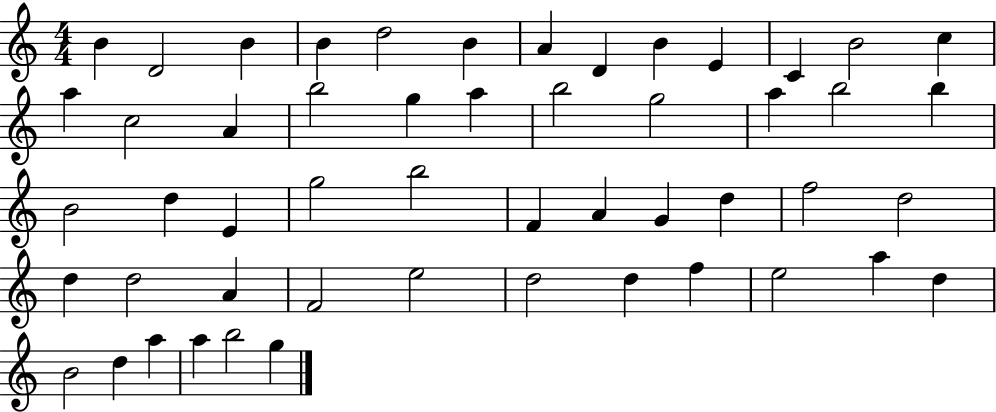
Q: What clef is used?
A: treble